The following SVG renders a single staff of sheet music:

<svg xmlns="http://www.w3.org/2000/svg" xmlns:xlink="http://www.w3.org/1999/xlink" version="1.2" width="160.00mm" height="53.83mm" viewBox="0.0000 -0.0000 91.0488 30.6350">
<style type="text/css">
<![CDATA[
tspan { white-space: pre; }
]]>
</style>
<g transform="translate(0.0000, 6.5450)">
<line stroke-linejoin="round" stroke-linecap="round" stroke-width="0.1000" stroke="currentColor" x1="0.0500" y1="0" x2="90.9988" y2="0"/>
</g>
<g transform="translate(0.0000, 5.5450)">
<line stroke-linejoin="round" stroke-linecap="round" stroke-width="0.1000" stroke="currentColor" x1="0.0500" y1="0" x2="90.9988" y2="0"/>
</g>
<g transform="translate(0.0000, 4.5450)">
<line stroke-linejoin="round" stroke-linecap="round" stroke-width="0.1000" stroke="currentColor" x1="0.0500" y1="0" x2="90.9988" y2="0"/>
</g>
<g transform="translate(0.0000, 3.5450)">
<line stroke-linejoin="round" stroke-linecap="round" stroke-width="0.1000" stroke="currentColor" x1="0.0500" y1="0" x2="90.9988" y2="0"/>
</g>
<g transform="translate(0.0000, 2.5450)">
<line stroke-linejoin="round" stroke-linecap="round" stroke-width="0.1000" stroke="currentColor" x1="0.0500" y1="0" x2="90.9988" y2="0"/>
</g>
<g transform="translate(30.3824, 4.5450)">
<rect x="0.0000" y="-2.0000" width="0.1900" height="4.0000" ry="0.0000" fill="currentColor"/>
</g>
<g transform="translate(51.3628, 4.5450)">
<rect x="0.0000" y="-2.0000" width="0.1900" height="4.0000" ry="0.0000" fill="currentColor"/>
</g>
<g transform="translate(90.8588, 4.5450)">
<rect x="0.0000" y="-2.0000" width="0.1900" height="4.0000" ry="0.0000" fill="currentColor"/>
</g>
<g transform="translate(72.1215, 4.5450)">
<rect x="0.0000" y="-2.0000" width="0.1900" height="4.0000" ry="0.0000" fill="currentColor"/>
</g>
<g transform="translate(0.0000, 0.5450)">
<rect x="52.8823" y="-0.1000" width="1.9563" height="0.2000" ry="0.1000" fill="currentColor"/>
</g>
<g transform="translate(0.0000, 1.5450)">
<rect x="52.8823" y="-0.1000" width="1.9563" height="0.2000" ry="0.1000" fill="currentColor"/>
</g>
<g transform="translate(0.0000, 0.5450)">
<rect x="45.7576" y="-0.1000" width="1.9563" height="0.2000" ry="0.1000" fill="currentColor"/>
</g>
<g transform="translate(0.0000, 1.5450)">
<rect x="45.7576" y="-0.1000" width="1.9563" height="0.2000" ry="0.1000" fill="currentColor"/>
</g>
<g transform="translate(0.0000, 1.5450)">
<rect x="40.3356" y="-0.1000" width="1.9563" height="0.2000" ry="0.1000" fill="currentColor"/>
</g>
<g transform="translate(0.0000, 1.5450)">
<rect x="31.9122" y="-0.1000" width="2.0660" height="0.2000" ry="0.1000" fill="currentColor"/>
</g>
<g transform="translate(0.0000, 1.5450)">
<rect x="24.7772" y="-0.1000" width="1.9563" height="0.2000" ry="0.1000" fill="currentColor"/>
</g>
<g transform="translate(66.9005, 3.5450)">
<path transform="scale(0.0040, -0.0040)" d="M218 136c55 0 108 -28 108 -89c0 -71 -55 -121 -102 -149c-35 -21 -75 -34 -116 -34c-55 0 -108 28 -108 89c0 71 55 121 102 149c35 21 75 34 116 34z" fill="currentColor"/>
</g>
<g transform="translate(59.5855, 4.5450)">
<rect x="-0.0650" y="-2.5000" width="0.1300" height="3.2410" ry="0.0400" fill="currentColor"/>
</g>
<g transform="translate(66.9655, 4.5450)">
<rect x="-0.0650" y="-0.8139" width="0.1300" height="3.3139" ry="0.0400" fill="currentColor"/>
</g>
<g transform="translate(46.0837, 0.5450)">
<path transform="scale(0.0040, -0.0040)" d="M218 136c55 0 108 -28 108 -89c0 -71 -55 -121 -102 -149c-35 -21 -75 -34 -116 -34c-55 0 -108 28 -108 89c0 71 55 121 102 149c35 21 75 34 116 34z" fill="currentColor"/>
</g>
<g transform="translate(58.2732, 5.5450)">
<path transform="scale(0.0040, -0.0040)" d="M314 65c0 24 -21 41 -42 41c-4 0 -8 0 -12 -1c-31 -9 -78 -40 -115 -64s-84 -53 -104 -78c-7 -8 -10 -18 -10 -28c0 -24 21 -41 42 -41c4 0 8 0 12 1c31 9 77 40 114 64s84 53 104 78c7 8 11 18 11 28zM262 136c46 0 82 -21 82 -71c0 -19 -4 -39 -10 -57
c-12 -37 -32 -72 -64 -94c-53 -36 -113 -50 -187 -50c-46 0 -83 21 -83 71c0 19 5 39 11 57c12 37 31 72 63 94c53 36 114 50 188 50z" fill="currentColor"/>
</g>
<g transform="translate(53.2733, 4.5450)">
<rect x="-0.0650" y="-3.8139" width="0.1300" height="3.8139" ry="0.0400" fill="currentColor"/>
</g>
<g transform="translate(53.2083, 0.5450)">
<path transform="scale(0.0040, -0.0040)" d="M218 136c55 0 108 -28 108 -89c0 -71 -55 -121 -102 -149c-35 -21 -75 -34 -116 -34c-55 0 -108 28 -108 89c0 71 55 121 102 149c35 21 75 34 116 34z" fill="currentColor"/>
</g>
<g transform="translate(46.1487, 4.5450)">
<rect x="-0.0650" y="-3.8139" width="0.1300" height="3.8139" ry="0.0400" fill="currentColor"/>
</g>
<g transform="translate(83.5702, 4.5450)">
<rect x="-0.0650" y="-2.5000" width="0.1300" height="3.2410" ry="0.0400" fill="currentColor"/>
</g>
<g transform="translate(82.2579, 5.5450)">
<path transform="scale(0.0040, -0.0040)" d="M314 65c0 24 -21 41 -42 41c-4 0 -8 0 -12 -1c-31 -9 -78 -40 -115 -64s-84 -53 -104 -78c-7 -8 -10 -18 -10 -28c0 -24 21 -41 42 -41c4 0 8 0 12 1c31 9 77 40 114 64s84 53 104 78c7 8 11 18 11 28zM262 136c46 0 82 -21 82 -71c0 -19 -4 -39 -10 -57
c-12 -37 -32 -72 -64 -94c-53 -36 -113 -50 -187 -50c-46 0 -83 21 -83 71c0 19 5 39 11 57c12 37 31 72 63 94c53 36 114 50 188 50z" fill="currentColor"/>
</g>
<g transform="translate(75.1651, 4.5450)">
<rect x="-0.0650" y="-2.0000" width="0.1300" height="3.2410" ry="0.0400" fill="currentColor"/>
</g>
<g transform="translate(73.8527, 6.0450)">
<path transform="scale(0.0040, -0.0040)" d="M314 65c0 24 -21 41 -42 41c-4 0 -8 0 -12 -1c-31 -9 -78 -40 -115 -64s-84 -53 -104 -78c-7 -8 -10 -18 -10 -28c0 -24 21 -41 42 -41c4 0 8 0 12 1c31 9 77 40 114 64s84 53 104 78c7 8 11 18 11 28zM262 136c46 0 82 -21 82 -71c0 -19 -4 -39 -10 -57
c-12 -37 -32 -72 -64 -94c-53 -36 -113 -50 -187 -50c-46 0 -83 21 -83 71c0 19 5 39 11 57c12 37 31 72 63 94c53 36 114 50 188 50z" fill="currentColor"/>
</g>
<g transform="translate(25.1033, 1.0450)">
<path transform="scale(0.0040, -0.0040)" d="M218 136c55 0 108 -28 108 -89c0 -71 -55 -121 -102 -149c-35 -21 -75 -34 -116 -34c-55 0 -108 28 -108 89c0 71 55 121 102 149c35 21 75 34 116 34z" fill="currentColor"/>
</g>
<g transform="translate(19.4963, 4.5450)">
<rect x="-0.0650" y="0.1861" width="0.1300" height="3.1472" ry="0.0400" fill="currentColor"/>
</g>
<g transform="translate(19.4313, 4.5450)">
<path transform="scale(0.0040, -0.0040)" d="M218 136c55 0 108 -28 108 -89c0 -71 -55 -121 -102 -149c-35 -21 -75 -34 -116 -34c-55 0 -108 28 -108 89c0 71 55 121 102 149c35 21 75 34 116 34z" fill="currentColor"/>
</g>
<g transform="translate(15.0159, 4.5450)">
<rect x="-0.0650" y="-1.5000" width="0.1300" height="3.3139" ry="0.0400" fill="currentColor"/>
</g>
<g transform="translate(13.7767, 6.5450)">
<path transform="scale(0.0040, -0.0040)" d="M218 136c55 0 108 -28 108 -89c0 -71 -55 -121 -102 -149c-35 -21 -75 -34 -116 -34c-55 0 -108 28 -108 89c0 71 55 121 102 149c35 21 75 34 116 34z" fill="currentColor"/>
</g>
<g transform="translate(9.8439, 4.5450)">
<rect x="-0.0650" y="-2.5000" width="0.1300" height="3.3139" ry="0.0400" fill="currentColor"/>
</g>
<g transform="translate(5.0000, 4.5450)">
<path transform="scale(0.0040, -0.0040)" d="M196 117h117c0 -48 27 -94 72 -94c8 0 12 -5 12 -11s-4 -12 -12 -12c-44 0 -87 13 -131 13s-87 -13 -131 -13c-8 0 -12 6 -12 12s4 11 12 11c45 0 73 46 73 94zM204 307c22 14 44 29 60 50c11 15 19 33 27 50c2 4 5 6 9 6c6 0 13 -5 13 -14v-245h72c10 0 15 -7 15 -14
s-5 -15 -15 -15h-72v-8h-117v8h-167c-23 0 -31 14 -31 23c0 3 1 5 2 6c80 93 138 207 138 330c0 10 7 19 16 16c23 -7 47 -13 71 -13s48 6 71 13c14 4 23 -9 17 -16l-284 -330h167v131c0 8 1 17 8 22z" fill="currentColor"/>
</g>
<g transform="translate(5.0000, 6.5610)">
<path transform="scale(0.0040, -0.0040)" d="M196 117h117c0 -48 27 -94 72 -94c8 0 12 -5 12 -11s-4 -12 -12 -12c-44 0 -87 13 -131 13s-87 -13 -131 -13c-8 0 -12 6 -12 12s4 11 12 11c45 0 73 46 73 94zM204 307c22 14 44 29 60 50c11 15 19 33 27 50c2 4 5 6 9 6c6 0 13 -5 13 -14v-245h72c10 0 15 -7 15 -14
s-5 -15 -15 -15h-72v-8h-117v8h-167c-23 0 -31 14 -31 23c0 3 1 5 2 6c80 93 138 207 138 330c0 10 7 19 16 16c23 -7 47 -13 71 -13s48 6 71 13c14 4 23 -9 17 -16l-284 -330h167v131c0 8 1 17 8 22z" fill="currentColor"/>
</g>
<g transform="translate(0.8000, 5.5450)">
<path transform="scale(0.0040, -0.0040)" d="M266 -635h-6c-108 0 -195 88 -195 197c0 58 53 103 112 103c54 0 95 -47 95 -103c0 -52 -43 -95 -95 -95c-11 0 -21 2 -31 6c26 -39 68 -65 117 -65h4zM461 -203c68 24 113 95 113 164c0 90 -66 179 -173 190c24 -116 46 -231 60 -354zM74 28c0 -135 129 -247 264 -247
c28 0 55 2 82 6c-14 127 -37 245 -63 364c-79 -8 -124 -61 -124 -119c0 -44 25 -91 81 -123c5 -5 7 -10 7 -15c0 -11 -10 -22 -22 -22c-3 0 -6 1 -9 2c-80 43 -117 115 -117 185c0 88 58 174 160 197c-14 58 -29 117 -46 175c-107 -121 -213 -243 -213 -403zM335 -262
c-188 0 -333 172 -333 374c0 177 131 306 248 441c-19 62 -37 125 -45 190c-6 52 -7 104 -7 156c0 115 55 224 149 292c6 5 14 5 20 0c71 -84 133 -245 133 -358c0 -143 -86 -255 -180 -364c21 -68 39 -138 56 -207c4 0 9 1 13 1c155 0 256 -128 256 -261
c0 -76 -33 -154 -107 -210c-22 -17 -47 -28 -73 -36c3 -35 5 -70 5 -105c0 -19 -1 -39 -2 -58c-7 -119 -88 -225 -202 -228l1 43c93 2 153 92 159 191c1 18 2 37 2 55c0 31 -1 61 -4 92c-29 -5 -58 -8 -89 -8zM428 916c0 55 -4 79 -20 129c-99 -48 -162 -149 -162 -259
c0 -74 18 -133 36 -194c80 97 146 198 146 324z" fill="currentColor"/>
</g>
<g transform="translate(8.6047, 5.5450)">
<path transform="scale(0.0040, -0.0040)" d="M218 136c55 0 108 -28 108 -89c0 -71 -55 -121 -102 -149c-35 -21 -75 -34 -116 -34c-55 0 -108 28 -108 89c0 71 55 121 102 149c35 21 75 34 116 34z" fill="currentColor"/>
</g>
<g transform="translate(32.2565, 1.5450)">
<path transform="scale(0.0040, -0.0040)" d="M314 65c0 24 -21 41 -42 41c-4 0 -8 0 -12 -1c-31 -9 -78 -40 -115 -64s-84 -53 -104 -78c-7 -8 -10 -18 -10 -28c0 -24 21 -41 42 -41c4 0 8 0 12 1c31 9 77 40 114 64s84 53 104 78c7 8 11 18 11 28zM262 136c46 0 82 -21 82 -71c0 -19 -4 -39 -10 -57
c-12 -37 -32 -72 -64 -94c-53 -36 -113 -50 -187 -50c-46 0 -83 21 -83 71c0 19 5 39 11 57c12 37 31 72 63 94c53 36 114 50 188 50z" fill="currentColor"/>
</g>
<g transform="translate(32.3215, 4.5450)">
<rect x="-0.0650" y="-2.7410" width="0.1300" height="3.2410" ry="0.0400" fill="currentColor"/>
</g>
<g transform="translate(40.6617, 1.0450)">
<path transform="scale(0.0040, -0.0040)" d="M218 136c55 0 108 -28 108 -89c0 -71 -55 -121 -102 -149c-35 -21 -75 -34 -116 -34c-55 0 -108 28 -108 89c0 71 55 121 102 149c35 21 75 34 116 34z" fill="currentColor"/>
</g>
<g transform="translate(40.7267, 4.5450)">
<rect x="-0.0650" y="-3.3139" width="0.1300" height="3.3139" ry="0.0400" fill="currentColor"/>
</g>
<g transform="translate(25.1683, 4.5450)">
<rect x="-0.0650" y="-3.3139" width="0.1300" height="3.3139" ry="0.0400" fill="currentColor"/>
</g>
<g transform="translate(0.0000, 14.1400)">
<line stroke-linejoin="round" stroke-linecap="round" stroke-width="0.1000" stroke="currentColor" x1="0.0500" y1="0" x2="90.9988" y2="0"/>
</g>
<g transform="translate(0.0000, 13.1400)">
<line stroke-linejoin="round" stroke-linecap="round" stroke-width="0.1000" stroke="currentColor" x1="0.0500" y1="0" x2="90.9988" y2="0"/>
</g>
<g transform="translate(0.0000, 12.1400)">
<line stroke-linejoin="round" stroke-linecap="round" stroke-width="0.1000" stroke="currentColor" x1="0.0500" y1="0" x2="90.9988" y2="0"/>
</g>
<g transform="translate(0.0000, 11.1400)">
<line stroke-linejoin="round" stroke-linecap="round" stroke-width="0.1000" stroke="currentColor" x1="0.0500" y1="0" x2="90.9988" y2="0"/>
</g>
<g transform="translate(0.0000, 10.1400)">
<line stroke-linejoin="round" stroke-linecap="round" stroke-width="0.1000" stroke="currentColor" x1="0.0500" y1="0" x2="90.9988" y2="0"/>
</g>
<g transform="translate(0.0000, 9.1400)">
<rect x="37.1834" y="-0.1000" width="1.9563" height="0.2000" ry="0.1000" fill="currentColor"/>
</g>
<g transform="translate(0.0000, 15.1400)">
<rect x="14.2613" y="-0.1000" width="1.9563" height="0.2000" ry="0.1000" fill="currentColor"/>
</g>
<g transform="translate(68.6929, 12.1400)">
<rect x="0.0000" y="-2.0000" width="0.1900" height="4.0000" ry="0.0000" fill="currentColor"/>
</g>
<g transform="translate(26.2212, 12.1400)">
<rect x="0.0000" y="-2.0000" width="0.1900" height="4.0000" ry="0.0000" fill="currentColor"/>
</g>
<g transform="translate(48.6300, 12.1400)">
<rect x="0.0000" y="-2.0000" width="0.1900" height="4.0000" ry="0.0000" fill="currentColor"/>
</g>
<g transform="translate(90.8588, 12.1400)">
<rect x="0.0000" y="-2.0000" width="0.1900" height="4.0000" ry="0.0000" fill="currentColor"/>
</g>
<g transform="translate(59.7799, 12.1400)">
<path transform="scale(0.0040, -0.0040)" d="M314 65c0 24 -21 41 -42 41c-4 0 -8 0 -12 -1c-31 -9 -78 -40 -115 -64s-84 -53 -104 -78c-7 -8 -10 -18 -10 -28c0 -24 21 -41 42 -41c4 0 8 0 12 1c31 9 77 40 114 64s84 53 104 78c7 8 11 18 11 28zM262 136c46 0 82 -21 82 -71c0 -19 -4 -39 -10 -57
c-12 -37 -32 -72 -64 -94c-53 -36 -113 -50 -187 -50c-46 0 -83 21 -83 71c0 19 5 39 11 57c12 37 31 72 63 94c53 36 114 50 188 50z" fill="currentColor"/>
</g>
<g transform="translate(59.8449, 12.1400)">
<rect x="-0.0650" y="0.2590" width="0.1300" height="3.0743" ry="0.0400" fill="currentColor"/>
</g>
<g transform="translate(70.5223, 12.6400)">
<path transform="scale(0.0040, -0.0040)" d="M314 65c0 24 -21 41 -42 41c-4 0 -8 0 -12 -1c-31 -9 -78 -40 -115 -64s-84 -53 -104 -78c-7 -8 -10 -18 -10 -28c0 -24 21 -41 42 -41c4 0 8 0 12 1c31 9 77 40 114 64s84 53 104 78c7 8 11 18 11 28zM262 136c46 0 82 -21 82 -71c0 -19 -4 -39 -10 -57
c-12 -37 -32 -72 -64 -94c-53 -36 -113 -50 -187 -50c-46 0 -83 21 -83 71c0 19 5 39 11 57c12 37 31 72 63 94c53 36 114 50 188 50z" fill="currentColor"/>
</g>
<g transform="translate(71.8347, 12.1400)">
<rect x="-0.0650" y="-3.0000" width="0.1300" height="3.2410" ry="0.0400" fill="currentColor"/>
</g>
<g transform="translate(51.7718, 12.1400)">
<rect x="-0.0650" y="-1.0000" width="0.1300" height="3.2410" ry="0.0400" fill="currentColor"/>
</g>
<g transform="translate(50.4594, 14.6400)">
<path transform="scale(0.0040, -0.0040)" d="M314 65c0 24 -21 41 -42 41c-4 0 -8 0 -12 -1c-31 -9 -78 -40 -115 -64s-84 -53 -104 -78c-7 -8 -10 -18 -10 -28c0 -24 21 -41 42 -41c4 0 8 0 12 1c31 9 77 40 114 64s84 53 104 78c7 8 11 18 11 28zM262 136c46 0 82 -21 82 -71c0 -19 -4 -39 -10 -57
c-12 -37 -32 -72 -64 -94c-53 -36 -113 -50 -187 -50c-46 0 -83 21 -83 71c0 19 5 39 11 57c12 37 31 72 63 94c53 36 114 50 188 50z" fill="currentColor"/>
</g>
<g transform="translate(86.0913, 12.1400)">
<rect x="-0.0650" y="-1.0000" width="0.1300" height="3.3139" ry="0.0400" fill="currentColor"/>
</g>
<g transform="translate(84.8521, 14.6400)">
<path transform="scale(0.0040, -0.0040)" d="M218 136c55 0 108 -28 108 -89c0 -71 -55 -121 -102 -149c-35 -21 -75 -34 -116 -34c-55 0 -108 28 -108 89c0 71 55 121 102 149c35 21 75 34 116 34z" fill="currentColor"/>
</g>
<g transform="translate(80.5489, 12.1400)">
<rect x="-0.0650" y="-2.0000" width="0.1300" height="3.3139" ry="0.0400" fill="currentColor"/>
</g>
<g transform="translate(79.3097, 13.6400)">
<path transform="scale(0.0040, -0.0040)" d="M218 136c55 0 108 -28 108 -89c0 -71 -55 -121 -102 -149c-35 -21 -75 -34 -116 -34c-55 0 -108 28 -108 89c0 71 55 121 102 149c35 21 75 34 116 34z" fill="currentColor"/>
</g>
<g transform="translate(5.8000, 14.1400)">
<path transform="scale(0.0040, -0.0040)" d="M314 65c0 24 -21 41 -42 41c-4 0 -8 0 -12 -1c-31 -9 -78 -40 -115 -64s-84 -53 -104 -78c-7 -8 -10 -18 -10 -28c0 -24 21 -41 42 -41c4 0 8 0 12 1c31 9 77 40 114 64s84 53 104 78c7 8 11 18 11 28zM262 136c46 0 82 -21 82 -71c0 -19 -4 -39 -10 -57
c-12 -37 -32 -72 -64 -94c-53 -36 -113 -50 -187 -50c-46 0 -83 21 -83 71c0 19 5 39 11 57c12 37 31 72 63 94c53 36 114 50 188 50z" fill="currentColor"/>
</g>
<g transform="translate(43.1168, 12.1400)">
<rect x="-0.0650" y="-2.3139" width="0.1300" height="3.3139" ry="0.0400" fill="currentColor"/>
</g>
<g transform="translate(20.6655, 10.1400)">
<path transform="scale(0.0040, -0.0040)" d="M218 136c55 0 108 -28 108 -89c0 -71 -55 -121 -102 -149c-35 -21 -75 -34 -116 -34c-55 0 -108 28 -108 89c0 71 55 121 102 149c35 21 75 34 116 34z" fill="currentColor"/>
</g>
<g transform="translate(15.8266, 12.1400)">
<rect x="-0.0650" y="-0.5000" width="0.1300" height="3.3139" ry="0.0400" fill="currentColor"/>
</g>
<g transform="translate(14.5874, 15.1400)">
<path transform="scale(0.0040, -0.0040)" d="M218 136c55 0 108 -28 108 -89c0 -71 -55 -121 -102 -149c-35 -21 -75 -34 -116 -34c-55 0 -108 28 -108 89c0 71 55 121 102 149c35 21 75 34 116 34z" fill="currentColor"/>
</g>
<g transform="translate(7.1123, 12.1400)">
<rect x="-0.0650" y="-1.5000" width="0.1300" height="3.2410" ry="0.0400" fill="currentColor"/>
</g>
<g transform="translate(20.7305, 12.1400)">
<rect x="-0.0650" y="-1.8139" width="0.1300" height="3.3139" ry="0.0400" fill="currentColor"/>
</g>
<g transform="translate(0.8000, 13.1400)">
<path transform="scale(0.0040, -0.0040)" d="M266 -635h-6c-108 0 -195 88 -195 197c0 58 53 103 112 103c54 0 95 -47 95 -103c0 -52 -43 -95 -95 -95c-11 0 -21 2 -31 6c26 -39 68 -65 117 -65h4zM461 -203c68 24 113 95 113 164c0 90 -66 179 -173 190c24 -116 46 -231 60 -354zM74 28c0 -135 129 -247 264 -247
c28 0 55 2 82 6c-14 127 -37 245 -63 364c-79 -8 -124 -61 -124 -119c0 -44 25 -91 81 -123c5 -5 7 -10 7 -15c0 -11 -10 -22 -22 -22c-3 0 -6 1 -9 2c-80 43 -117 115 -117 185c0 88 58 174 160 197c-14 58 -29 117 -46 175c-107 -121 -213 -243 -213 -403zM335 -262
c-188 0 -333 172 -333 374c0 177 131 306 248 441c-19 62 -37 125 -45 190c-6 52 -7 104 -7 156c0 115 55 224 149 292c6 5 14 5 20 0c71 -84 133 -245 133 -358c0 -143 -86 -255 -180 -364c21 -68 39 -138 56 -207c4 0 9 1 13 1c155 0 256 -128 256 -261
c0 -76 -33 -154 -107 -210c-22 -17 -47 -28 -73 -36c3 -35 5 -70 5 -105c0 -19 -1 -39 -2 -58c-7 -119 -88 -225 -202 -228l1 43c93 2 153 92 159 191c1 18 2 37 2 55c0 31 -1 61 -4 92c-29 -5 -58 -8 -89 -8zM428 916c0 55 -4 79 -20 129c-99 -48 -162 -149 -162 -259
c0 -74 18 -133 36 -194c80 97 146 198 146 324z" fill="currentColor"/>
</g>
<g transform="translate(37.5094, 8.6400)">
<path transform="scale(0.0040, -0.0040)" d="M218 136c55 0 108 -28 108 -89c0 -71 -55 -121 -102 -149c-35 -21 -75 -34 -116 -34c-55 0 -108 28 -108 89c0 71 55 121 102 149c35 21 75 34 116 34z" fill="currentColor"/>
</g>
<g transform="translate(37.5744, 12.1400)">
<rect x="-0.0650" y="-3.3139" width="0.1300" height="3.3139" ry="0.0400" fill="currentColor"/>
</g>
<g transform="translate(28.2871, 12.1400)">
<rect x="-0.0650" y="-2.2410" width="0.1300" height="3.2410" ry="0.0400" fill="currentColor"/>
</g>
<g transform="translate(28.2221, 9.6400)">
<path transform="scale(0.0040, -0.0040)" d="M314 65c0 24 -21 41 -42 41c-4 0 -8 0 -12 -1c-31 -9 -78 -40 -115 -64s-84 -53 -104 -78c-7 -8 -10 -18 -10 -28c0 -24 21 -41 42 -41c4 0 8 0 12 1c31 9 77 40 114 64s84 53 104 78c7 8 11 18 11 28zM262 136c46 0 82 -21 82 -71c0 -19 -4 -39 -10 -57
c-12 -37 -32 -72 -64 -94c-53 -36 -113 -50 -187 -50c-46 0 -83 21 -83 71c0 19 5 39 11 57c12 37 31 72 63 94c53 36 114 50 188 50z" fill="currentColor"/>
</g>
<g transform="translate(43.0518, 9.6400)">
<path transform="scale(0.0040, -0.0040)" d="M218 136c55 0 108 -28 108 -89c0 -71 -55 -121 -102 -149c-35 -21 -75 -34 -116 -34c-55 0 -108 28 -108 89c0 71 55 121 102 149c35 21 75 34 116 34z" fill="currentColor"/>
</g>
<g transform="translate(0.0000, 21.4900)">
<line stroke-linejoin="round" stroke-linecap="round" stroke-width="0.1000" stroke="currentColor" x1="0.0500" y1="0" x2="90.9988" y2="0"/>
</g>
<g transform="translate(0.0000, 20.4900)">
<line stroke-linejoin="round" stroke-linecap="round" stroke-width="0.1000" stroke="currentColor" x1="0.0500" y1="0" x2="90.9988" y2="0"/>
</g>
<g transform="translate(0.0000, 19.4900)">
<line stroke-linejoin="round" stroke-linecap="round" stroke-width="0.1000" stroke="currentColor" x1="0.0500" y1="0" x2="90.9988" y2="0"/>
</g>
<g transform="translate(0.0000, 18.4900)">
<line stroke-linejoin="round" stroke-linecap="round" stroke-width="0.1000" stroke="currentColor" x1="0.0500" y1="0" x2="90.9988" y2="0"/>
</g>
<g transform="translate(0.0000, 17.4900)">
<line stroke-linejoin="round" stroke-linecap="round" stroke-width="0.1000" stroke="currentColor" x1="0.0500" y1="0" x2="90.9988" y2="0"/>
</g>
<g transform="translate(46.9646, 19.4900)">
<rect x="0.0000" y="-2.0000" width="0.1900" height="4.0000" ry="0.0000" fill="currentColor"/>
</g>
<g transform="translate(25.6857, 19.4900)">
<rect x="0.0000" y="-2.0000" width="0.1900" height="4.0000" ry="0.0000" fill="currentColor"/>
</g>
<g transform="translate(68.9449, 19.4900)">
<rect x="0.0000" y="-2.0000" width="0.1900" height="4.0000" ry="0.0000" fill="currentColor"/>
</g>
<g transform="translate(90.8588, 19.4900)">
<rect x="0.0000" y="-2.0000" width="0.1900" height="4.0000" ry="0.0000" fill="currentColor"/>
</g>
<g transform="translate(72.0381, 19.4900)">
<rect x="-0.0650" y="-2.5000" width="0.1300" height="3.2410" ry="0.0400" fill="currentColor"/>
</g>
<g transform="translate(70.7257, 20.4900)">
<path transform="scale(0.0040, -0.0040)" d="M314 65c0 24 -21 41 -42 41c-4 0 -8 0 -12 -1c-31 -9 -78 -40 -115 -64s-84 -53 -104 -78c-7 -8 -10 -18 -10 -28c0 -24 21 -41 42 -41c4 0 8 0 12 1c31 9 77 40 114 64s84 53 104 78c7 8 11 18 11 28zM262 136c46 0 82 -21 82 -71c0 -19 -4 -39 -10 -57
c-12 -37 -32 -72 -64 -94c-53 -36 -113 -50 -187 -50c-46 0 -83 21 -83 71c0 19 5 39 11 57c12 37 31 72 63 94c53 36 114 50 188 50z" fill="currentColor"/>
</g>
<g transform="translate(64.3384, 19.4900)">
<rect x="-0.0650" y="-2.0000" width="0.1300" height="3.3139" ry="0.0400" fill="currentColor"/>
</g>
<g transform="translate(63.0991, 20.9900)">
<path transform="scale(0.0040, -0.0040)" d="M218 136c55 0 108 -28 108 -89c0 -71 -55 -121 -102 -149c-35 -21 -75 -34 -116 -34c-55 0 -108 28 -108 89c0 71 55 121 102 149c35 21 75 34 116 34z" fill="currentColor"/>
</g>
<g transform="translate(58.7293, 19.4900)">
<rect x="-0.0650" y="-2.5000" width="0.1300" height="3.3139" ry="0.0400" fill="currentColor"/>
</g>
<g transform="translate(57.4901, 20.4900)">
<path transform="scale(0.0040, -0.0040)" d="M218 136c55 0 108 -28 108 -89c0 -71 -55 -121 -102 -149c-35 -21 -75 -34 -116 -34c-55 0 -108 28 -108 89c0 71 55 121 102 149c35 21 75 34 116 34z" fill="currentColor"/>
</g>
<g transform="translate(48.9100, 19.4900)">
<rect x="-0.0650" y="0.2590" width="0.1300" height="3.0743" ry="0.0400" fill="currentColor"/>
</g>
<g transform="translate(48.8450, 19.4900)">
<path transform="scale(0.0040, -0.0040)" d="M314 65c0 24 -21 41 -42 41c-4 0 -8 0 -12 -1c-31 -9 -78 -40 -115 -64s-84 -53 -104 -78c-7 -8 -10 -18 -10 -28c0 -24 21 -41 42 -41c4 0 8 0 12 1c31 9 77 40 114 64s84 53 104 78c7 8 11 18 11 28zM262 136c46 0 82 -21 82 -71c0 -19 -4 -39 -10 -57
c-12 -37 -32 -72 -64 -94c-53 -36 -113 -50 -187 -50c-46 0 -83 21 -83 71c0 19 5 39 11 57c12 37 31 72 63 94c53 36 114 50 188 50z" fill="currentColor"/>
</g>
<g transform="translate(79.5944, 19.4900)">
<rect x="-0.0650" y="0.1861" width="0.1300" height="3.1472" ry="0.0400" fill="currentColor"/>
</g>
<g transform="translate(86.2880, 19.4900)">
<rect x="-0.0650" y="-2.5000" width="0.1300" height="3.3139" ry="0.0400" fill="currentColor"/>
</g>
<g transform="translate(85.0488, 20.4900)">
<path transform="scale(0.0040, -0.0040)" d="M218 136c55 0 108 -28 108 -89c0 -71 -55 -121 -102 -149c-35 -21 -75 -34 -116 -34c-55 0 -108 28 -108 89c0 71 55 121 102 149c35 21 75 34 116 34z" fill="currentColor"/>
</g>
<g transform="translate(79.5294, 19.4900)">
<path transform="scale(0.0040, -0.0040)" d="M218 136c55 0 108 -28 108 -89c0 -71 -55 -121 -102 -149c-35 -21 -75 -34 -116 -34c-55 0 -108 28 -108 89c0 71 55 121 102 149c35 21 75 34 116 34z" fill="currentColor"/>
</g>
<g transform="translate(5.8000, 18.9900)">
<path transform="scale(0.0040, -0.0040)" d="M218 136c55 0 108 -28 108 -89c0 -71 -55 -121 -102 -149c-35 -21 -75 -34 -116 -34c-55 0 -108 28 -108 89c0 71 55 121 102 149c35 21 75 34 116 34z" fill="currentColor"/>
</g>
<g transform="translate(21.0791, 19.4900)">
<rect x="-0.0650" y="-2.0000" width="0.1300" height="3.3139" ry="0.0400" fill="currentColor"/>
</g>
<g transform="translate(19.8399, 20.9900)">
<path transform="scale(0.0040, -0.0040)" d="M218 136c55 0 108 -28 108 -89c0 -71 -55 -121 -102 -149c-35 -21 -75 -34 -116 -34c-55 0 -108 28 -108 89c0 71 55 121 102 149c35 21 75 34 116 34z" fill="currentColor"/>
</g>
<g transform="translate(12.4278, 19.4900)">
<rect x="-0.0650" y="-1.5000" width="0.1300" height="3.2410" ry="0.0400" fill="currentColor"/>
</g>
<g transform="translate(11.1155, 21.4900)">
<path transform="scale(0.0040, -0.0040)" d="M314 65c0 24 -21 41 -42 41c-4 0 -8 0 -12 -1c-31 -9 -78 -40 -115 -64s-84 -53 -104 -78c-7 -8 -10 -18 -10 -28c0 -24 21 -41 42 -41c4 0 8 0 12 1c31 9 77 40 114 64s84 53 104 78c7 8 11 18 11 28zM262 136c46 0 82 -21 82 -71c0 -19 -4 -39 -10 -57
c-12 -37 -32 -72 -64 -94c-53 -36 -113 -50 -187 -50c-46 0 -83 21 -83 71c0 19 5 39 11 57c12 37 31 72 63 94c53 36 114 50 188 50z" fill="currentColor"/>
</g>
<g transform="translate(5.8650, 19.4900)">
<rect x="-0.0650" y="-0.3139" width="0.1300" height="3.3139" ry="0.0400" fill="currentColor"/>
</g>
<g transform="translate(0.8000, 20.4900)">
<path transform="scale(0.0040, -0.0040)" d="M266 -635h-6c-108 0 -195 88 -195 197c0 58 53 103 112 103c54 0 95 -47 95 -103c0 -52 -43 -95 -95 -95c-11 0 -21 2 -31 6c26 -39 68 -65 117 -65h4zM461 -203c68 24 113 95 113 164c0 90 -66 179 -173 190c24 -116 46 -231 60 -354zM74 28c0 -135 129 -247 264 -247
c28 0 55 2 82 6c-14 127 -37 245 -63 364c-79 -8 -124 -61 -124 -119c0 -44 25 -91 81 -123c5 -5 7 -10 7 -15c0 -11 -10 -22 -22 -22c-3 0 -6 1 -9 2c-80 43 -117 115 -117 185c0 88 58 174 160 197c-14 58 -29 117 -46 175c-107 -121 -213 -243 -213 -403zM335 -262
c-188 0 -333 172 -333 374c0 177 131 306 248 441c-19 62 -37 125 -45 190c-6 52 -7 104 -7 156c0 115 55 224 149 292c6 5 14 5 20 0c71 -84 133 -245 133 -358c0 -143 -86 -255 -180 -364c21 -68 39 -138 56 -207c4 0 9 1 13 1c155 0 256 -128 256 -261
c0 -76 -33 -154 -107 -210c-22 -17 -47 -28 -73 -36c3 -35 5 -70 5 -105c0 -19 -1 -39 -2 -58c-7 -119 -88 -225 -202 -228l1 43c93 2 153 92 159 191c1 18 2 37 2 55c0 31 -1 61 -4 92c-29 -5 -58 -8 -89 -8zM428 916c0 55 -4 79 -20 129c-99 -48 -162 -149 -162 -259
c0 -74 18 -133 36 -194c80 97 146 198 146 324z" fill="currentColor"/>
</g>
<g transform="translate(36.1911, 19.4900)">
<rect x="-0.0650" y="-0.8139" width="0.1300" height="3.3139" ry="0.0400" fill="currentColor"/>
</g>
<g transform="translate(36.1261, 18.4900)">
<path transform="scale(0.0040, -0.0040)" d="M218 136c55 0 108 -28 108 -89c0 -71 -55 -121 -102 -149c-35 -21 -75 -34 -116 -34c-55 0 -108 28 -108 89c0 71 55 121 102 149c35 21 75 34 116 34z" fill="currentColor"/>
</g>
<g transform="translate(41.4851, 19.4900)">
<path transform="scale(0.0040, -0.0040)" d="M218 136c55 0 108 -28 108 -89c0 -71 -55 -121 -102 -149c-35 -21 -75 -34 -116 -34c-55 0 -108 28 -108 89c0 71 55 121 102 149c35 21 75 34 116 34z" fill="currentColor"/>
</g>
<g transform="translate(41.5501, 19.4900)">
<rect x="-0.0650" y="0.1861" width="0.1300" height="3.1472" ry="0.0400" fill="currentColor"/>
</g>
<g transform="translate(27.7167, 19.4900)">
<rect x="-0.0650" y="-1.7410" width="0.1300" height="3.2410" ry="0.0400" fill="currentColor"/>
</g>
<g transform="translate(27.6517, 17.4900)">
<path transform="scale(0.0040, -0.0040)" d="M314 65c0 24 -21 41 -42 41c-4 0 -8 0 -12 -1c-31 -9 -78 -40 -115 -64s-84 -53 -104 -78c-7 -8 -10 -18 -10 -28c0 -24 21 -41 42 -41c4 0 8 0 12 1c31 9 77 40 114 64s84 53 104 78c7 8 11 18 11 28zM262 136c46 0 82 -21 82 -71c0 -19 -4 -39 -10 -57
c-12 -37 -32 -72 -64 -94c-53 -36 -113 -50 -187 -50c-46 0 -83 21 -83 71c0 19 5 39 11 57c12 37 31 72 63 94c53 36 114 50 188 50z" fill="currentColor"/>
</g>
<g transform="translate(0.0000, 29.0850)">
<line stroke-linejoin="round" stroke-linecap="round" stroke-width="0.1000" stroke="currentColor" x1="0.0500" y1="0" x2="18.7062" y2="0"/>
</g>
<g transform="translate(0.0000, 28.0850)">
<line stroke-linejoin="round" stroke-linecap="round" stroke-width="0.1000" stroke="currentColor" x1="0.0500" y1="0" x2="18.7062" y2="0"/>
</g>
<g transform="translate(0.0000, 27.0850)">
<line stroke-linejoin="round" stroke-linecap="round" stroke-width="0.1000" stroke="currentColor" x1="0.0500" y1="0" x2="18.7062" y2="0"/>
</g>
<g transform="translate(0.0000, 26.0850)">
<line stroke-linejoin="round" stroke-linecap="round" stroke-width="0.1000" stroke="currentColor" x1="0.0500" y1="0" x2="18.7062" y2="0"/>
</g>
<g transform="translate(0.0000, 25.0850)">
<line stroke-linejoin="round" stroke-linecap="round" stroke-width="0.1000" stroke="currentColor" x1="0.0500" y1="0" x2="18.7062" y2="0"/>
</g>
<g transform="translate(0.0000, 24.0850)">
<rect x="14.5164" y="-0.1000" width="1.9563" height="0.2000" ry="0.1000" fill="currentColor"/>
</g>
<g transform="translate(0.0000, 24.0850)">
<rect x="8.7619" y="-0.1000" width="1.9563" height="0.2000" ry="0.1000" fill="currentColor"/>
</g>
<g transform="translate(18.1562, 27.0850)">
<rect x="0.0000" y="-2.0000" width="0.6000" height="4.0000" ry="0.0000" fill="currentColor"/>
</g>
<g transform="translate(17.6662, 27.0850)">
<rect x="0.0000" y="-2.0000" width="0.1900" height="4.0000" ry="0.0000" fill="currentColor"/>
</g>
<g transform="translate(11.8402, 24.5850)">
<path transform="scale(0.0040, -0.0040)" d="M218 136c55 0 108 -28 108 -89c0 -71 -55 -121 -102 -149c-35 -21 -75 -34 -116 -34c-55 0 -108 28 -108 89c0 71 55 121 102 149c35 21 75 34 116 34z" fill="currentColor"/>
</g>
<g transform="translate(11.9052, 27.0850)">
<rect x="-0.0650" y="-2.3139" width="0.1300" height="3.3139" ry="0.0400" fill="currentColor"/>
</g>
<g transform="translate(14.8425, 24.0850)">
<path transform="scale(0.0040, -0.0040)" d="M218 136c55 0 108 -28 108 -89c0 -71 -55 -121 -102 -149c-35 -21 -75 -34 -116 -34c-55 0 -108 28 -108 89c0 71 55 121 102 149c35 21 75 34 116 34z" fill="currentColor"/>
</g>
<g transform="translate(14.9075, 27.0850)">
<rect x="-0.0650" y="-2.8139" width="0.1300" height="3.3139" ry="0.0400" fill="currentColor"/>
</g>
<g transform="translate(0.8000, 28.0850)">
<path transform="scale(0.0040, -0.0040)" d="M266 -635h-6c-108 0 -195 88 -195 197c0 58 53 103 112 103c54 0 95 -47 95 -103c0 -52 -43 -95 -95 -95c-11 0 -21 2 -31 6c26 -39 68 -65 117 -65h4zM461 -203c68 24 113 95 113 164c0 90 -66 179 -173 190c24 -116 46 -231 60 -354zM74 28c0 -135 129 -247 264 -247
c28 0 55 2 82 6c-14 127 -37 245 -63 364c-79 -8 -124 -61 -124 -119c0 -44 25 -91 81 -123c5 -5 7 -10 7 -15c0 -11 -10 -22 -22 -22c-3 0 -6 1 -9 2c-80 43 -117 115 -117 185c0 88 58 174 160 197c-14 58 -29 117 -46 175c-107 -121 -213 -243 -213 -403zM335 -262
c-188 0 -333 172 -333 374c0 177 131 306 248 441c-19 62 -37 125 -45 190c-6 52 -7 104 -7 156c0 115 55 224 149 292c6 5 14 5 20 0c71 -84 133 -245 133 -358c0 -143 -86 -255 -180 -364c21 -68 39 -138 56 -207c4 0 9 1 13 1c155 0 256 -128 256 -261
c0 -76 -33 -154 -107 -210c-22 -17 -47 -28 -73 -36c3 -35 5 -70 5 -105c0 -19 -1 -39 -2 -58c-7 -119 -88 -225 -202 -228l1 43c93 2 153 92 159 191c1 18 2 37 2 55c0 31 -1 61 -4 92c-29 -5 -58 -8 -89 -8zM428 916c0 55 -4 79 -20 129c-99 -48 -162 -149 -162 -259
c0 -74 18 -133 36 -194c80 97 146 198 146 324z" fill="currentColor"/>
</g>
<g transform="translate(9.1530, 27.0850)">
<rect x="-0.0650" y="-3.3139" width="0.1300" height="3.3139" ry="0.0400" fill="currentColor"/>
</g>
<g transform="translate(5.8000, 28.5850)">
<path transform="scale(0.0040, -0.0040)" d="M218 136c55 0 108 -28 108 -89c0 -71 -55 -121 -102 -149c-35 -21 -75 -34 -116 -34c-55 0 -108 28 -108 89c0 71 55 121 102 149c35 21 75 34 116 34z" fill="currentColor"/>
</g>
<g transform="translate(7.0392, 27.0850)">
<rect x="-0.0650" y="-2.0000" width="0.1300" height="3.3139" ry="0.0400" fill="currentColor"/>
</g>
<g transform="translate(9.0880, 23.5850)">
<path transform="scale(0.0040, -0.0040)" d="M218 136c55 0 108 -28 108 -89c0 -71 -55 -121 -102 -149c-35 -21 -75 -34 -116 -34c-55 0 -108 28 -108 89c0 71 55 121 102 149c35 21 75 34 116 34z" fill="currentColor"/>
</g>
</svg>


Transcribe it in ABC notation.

X:1
T:
M:4/4
L:1/8
K:C
G2 E2 B2 b2 | a4 b2 c'2 | c'2 G4 d2 | F4 G4 |
E4 C2 f2 | g4 b2 g2 | D4 B4 | A4 F2 D2 |
c2 E4 F2 | f4 d2 B2 | B4 G2 F2 | G4 B2 G2 |
F2 b2 g2 a2 |]